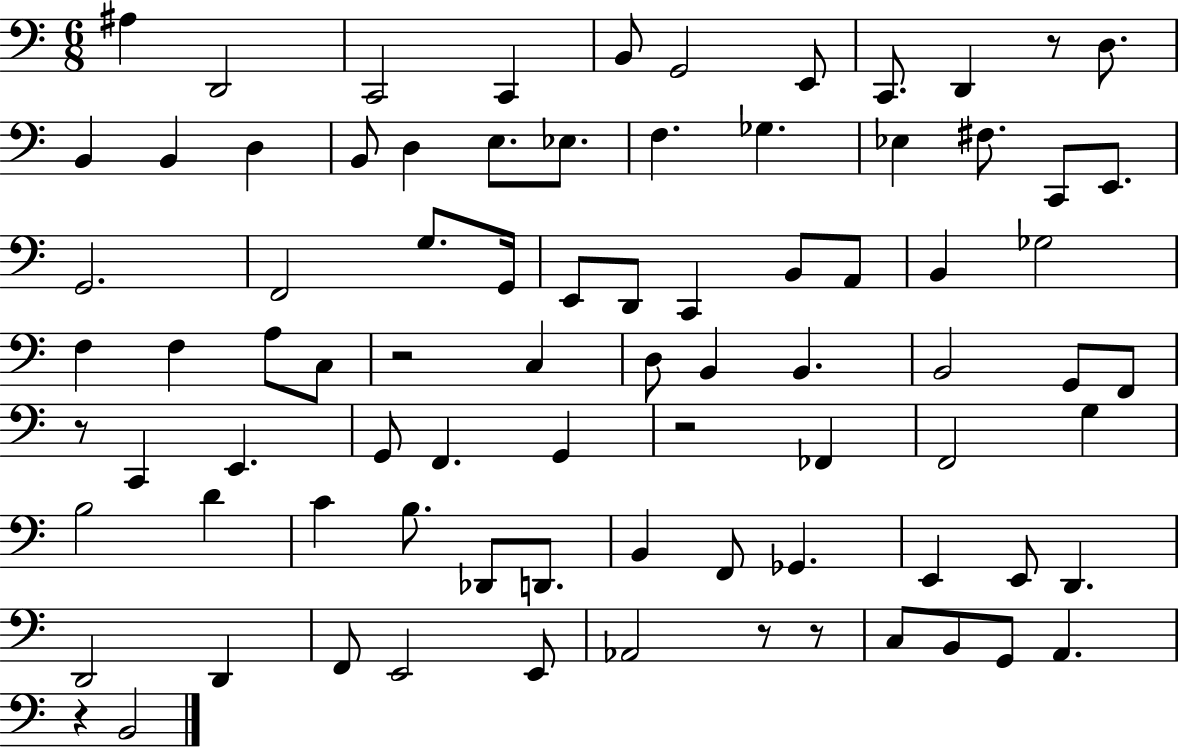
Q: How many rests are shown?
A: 7